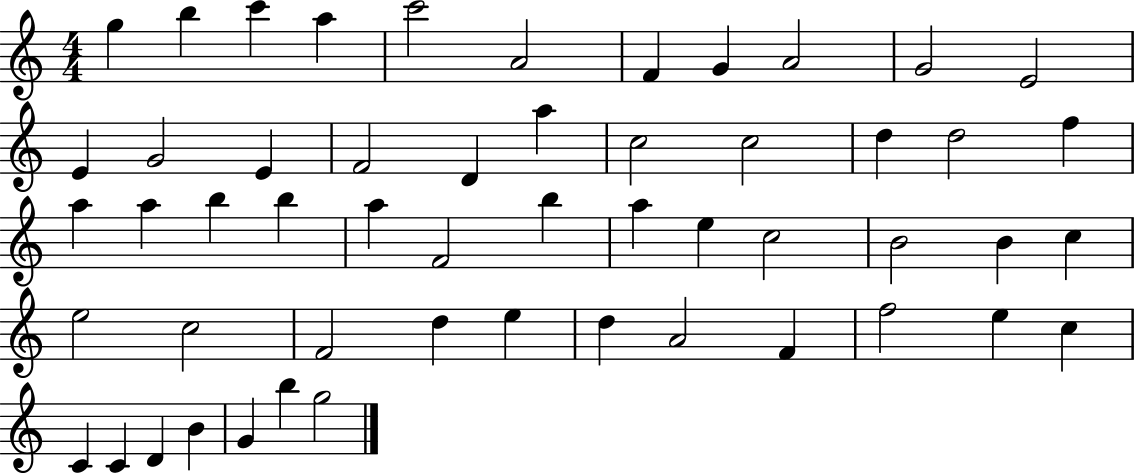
X:1
T:
M:4/4
L:1/8
K:C
g2 b2 c'2 a2 | c'4 A4 | F2 G2 A4 | G4 E4 |
E2 G4 E2 | F4 D2 a2 | c4 c4 | d2 d4 f2 |
a2 a2 b2 b2 | a2 F4 b2 | a2 e2 c4 | B4 B2 c2 |
e4 c4 | F4 d2 e2 | d2 A4 F2 | f4 e2 c2 |
C2 C2 D2 B2 | G2 b2 g4 |]